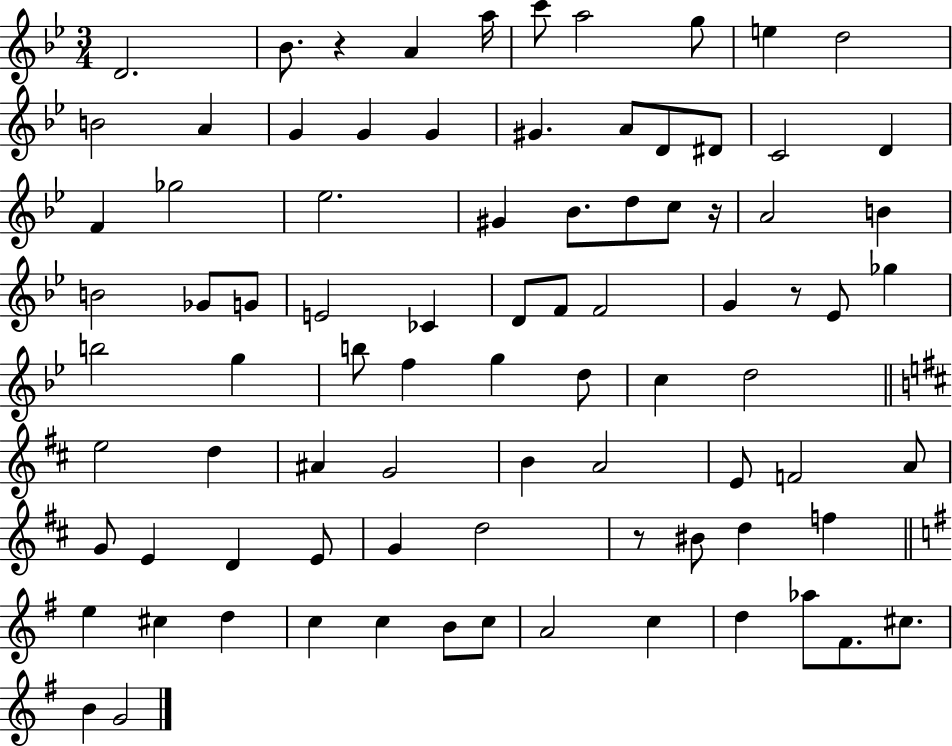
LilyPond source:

{
  \clef treble
  \numericTimeSignature
  \time 3/4
  \key bes \major
  d'2. | bes'8. r4 a'4 a''16 | c'''8 a''2 g''8 | e''4 d''2 | \break b'2 a'4 | g'4 g'4 g'4 | gis'4. a'8 d'8 dis'8 | c'2 d'4 | \break f'4 ges''2 | ees''2. | gis'4 bes'8. d''8 c''8 r16 | a'2 b'4 | \break b'2 ges'8 g'8 | e'2 ces'4 | d'8 f'8 f'2 | g'4 r8 ees'8 ges''4 | \break b''2 g''4 | b''8 f''4 g''4 d''8 | c''4 d''2 | \bar "||" \break \key d \major e''2 d''4 | ais'4 g'2 | b'4 a'2 | e'8 f'2 a'8 | \break g'8 e'4 d'4 e'8 | g'4 d''2 | r8 bis'8 d''4 f''4 | \bar "||" \break \key g \major e''4 cis''4 d''4 | c''4 c''4 b'8 c''8 | a'2 c''4 | d''4 aes''8 fis'8. cis''8. | \break b'4 g'2 | \bar "|."
}